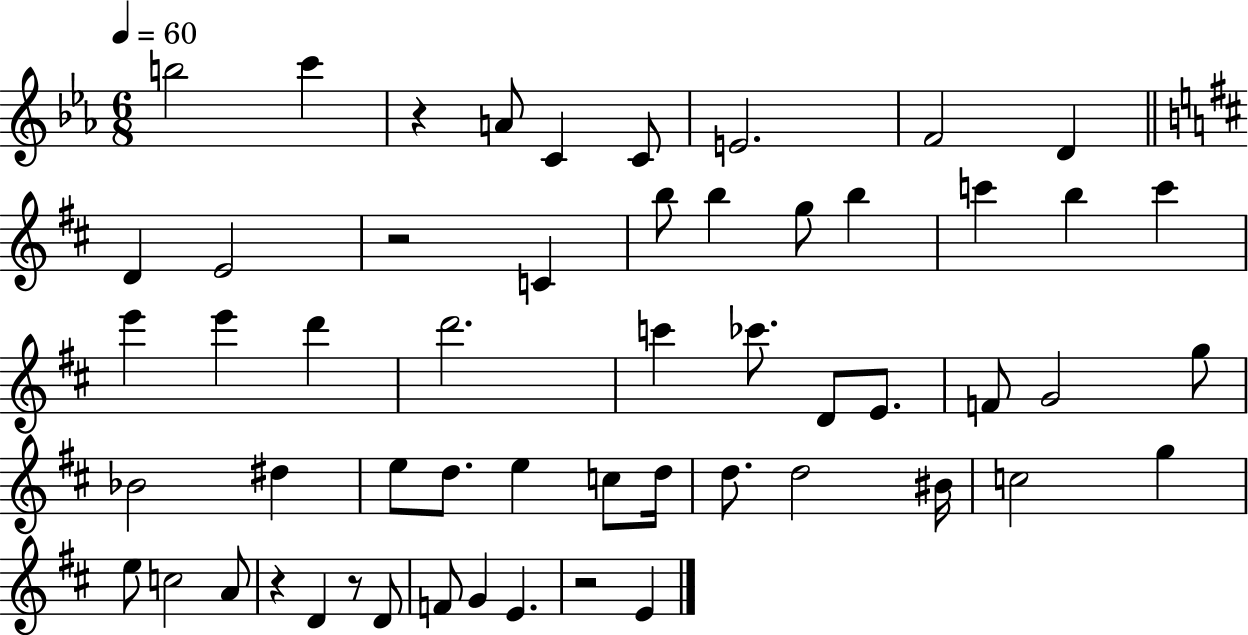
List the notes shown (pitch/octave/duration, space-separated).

B5/h C6/q R/q A4/e C4/q C4/e E4/h. F4/h D4/q D4/q E4/h R/h C4/q B5/e B5/q G5/e B5/q C6/q B5/q C6/q E6/q E6/q D6/q D6/h. C6/q Cb6/e. D4/e E4/e. F4/e G4/h G5/e Bb4/h D#5/q E5/e D5/e. E5/q C5/e D5/s D5/e. D5/h B#4/s C5/h G5/q E5/e C5/h A4/e R/q D4/q R/e D4/e F4/e G4/q E4/q. R/h E4/q